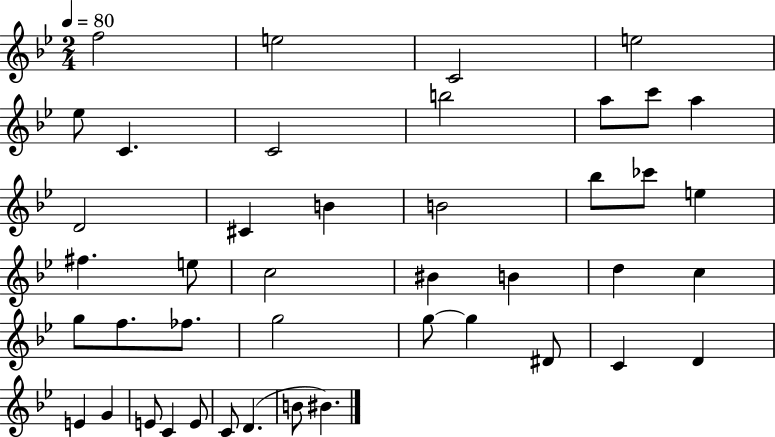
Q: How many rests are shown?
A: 0